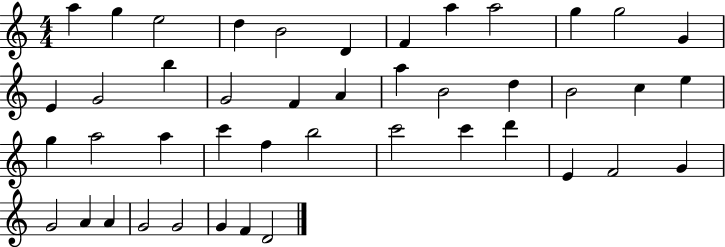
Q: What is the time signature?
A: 4/4